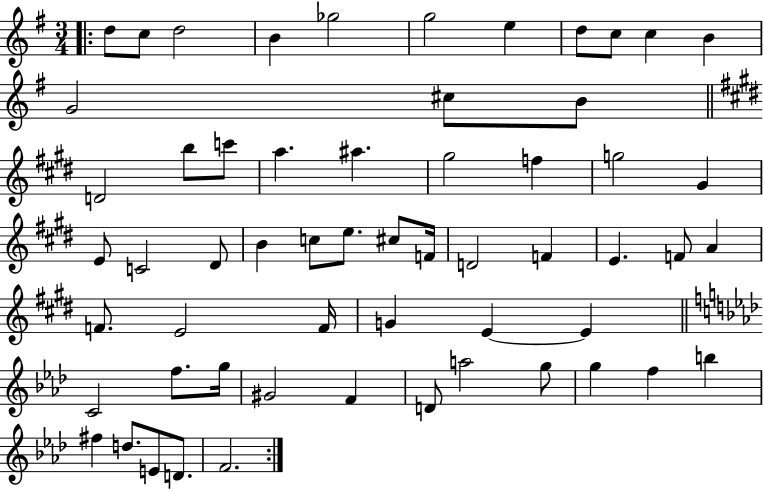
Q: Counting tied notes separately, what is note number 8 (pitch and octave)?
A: D5